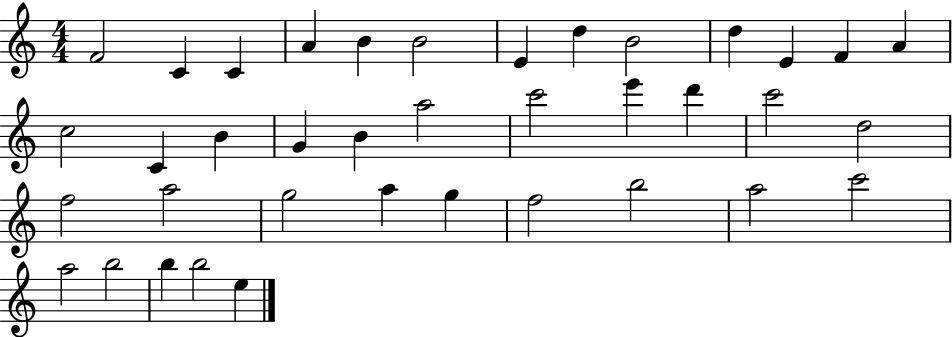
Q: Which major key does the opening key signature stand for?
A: C major